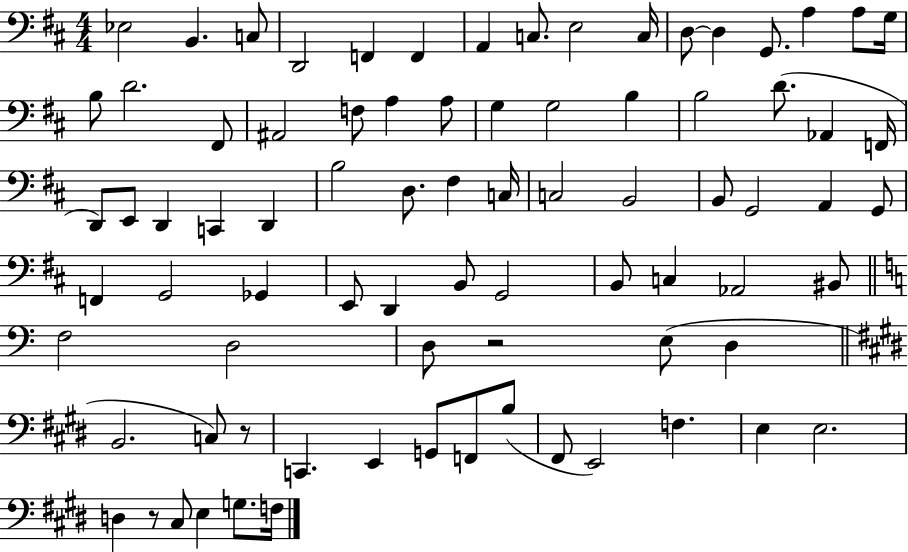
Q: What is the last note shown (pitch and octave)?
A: F3